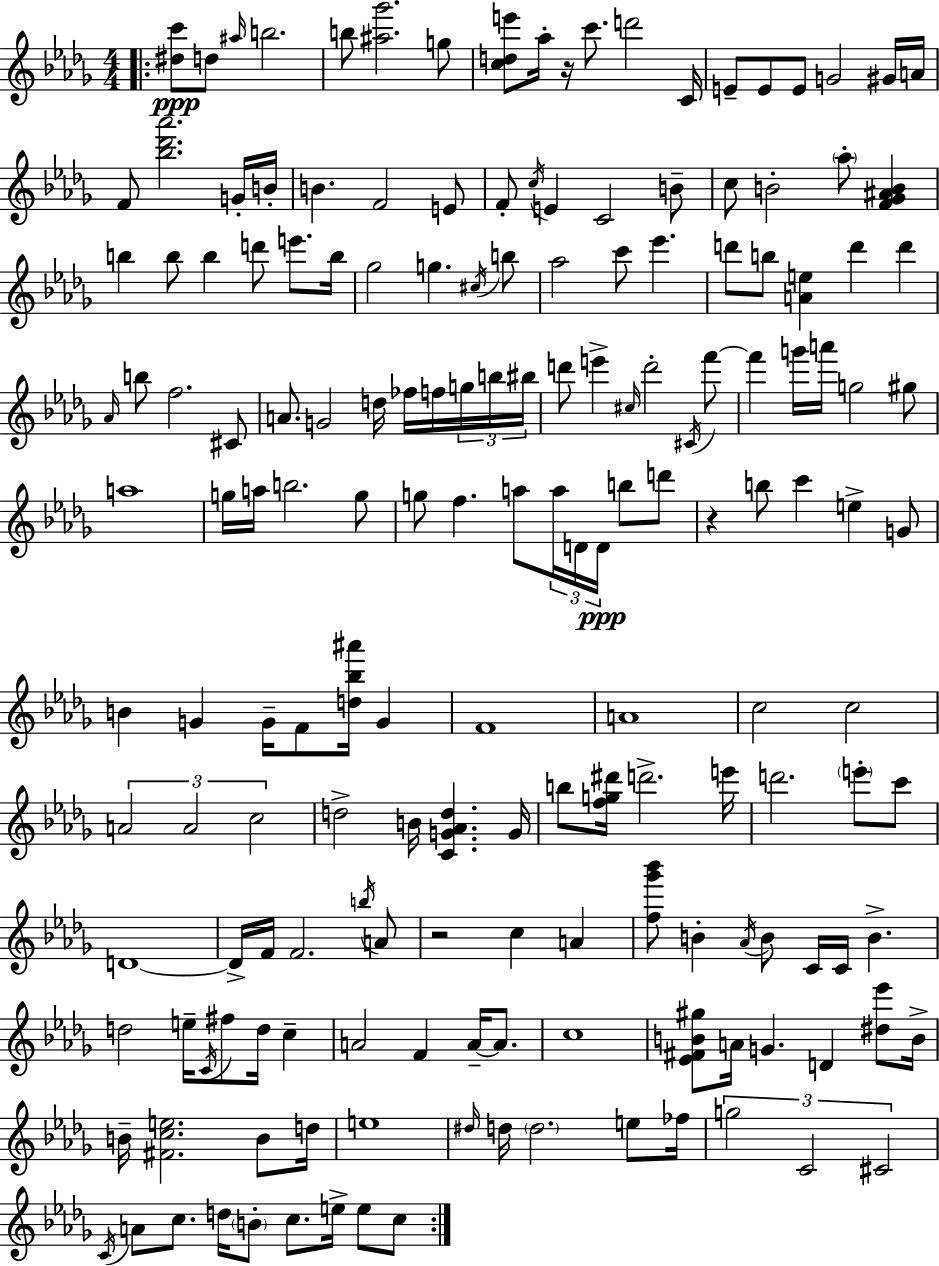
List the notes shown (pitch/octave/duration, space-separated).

[D#5,C6]/e D5/e {A#5/s} B5/h. B5/e [A#5,Gb6]/h. G5/e [C5,D5,E6]/e Ab5/s R/s C6/e. D6/h C4/s E4/e E4/e E4/e G4/h G#4/s A4/s F4/e [Bb5,Db6,Ab6]/h. G4/s B4/s B4/q. F4/h E4/e F4/e {C5/s} E4/q C4/h B4/e C5/e B4/h Ab5/e [F4,Gb4,A#4,B4]/q B5/q B5/e B5/q D6/e E6/e. B5/s Gb5/h G5/q. {C#5/s} B5/e Ab5/h C6/e Eb6/q. D6/e B5/e [A4,E5]/q D6/q D6/q {Ab4/s} B5/e F5/h. C#4/e A4/e. G4/h D5/s Fb5/s F5/s 3(G5/s B5/s B#5/s) D6/e E6/q {C#5/s} D6/h {C#4/s} F6/e F6/q G6/s A6/s G5/h G#5/e A5/w G5/s A5/s B5/h. G5/e G5/e F5/q. A5/e 3(A5/s D4/s D4/s) B5/e D6/e R/q B5/e C6/q E5/q G4/e B4/q G4/q G4/s F4/e [D5,Bb5,A#6]/s G4/q F4/w A4/w C5/h C5/h 3(A4/h A4/h C5/h) D5/h B4/s [C4,G4,Ab4,D5]/q. G4/s B5/e [F5,G5,D#6]/s D6/h. E6/s D6/h. E6/e C6/e D4/w D4/s F4/s F4/h. {B5/s} A4/e R/h C5/q A4/q [F5,Gb6,Bb6]/e B4/q {Ab4/s} B4/e C4/s C4/s B4/q. D5/h E5/s {C4/s} F#5/e D5/s C5/q A4/h F4/q A4/s A4/e. C5/w [Eb4,F#4,B4,G#5]/e A4/s G4/q. D4/q [D#5,Eb6]/e B4/s B4/s [F#4,C5,E5]/h. B4/e D5/s E5/w {D#5/s} D5/s D5/h. E5/e Fb5/s 3(G5/h C4/h C#4/h) {C4/s} A4/e C5/e. D5/s B4/e C5/e. E5/s E5/e C5/e